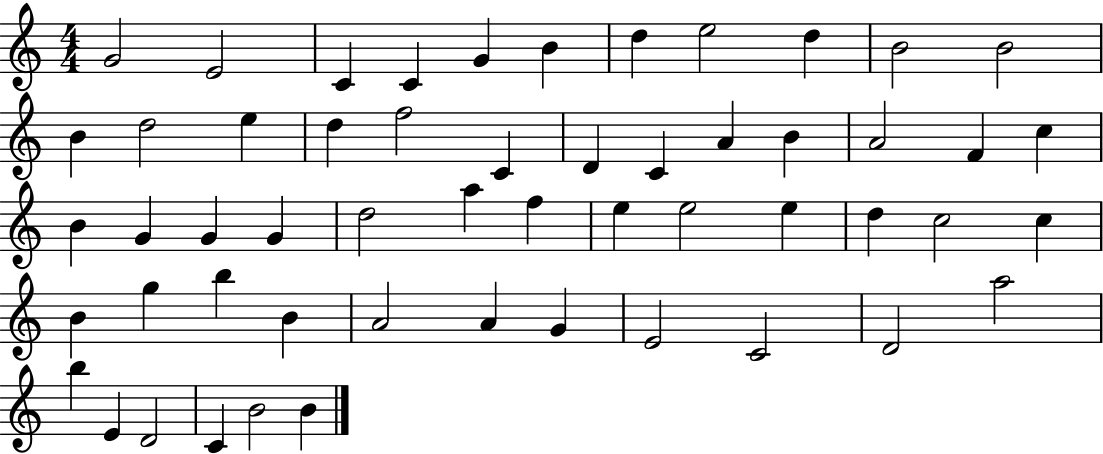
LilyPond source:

{
  \clef treble
  \numericTimeSignature
  \time 4/4
  \key c \major
  g'2 e'2 | c'4 c'4 g'4 b'4 | d''4 e''2 d''4 | b'2 b'2 | \break b'4 d''2 e''4 | d''4 f''2 c'4 | d'4 c'4 a'4 b'4 | a'2 f'4 c''4 | \break b'4 g'4 g'4 g'4 | d''2 a''4 f''4 | e''4 e''2 e''4 | d''4 c''2 c''4 | \break b'4 g''4 b''4 b'4 | a'2 a'4 g'4 | e'2 c'2 | d'2 a''2 | \break b''4 e'4 d'2 | c'4 b'2 b'4 | \bar "|."
}